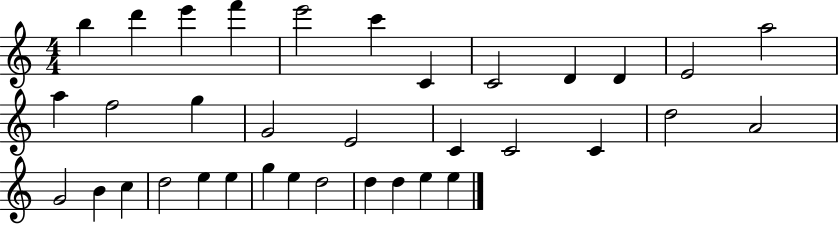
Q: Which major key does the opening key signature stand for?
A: C major